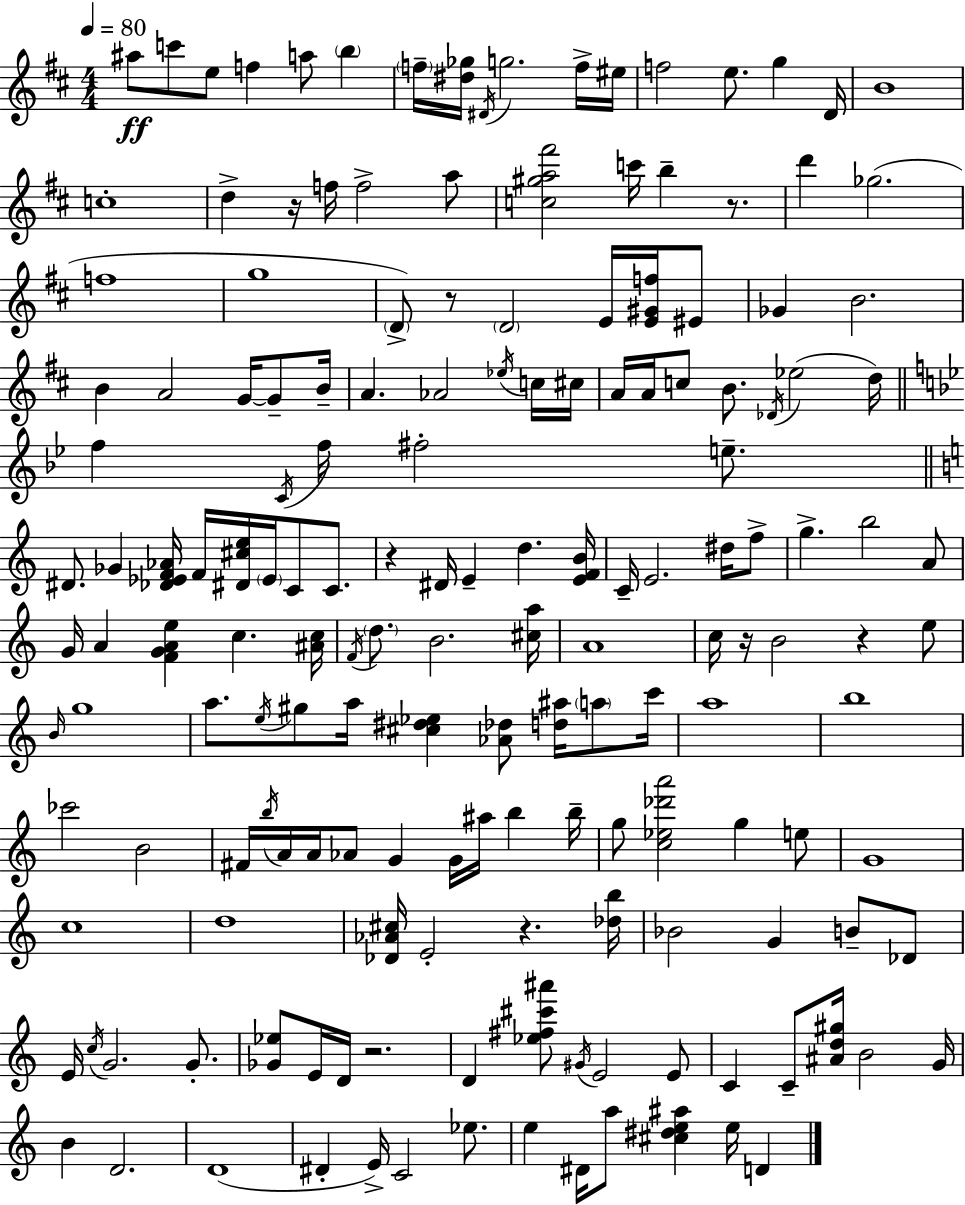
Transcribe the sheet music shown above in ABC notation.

X:1
T:
M:4/4
L:1/8
Q:1/4=80
K:D
!ff!^a =c' e =f2 =a b2 | !tenuto!=f/2 [^d_g]/2 {/^D/2} =g6 !accent!=f/2 ^e/2 | =f4 e3/2 g2 D/2 | B8 |
.=c8 | !accent!d2 z/2 =f/2 !accent!=f4 a | [=c^gaf']4 =c'/2 !tenuto!b2 z3/2 | d'2 (_g6 |
=f8 | g8 | !accent!D) z D4 E/2 [E^G=f]/2 ^E | _G2 B6 |
B2 A4 G/2- !tenuto!G !tenuto!B/2 | A3 _A4 {/_e/2} =c/2 ^c/2 | A/2 A/2 =c B3/2 {/_D/2} (_e4 =d/2) ||
K:Gm
f2 {/C/2} f/2 .^f4 !tenuto!=e3/2 ||
K:C
^D3/2 _G2 [_D_EF_A]/2 F/2 [^D^c=e]/2 _E/2 =C =C3/2 | z2 ^D/2 !tenuto!E2 =d3 [EFB]/2 | !tenuto!C/2 E6 ^d/2 !accent!f | !accent!g3 b4 A |
G/2 A2 [FGAe]2 c3 [^Ac]/2 | {/F/2} d3/2 B6 [^ca]/2 | A8 | c/2 z/2 B4 z2 e |
{B/2} g8 | a3/2 {/e/2} ^g a/2 [^c^d_e]2 [_A_d] [=d^a]/2 =a =c'/2 | a8 | b8 |
_c'4 B4 | ^F/2 {/b/2} A/2 A/2 _A G2 G/2 ^a/2 b2 !tenuto!b/2 | g [c_e_d'a']4 g2 =e | G8 |
c8 | d8 | [_D_A^c]/2 .E4 z3 [_db]/2 | _B4 G2 !tenuto!=B _D |
E/2 {/c/2} G6 .G3/2 | [_G_e] =E/2 D/2 z6 | D2 [_e^f^c'^a'] {/^G/2} =E4 =E | C2 !tenuto!C [^Ad^g]/2 B4 =G/2 |
B2 D6 | (D8 | .^D2 !accent!E/2) C4 _e3/2 | e2 ^D/2 a [^c^de^a]2 e/2 =D2 |]